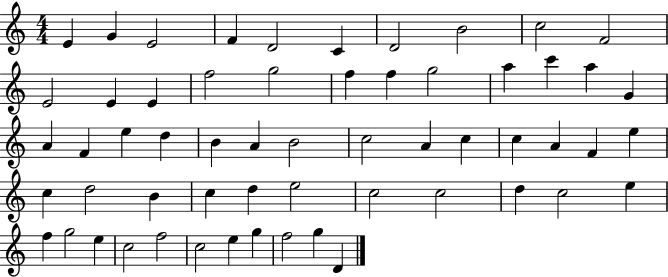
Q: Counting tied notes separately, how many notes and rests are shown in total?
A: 58